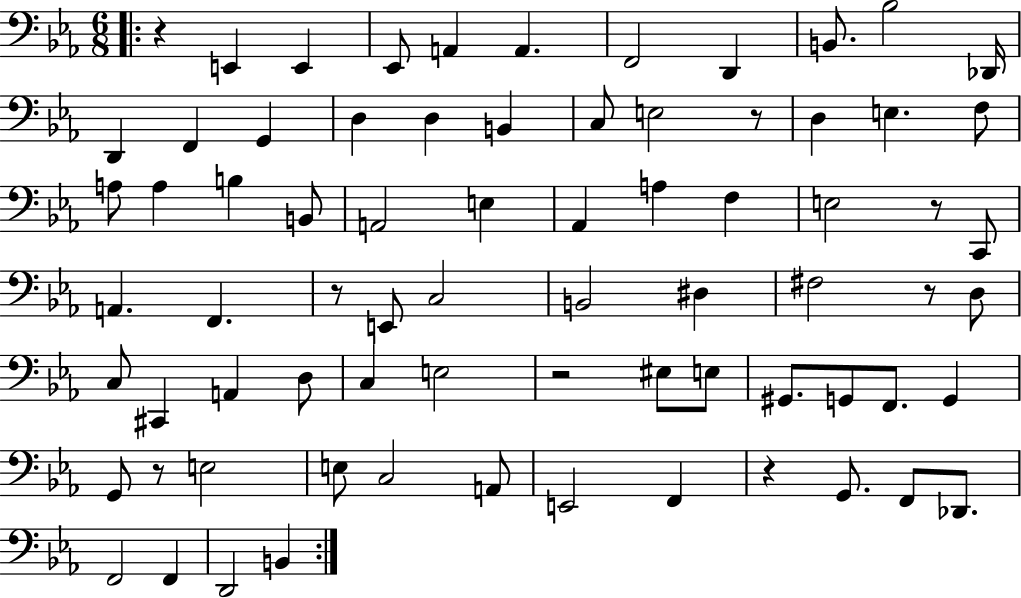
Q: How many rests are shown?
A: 8